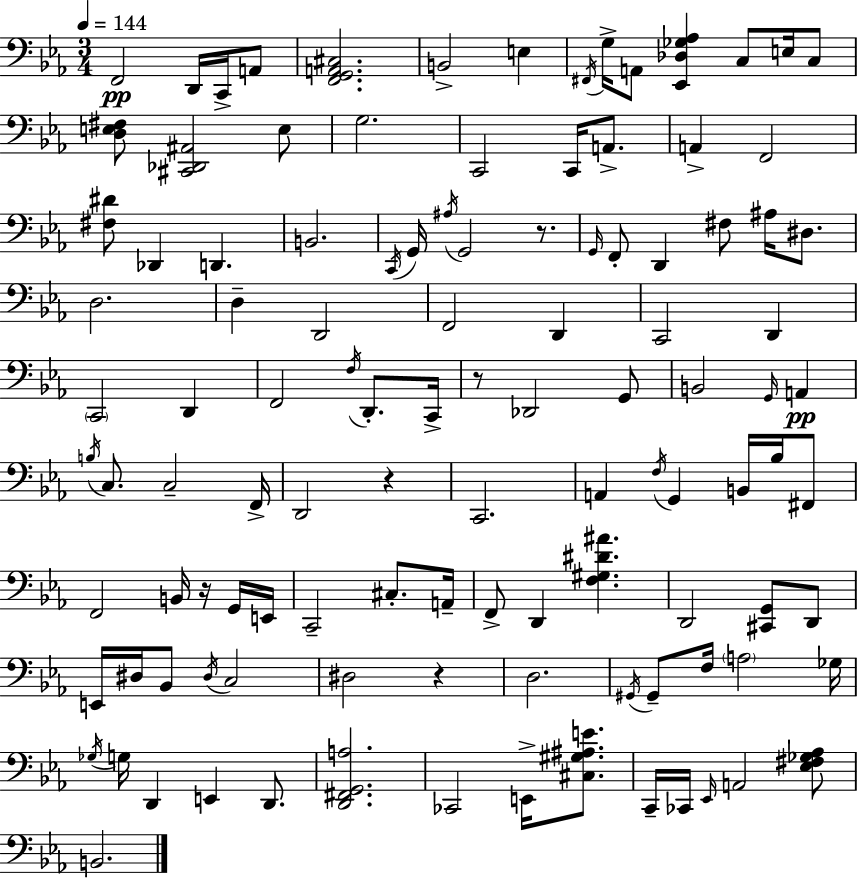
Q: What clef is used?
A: bass